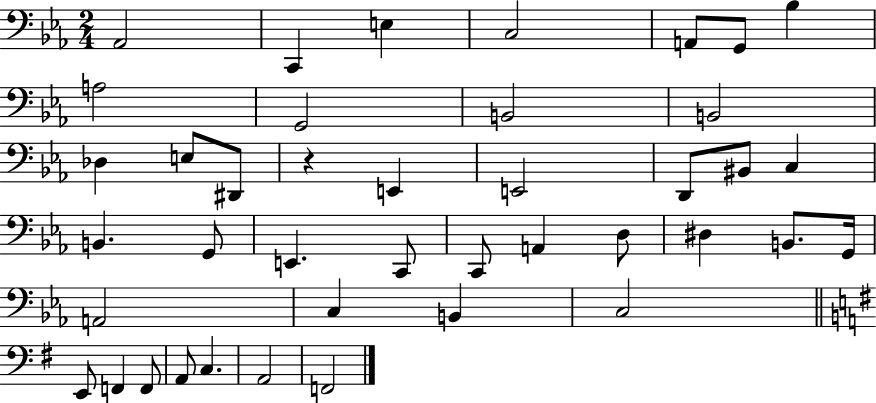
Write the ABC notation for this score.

X:1
T:
M:2/4
L:1/8
K:Eb clef=bass
A,,4 | C,,2 =E,2 | C,4 | =A,, G,, B,2 |
=A,4 | G,,4 | =B,,4 | =B,,4 |
_D,2 =E, ^D,, | z2 =E,,2 | =E,,4 | D,, ^B,, C,2 |
=B,,3 G,, | =E,,3 C,, | C,, =A,,2 D, | ^D,2 =B,,3/2 G,,/2 |
=A,,4 | C,2 =B,,2 | C,4 ||
K:G clef=bass
E,, =F,,2 =F,, | A,, C,3 | A,,4 | =F,,4 |]